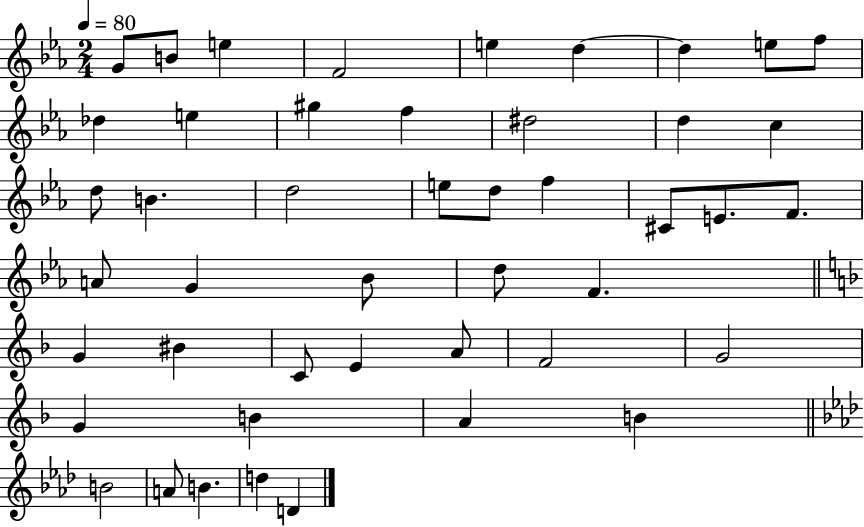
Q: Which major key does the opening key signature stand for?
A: Eb major